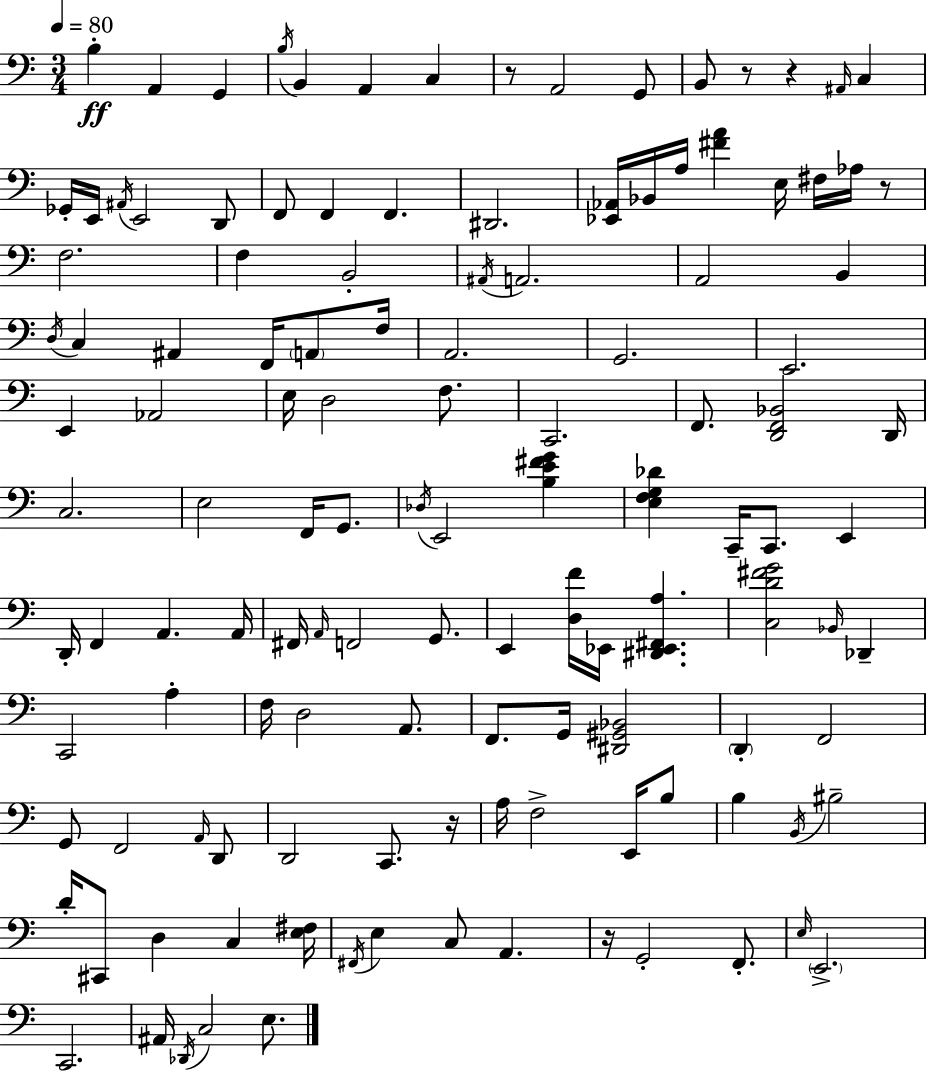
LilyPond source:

{
  \clef bass
  \numericTimeSignature
  \time 3/4
  \key c \major
  \tempo 4 = 80
  b4-.\ff a,4 g,4 | \acciaccatura { b16 } b,4 a,4 c4 | r8 a,2 g,8 | b,8 r8 r4 \grace { ais,16 } c4 | \break ges,16-. e,16 \acciaccatura { ais,16 } e,2 d,8 | f,8 f,4 f,4. | dis,2. | <ees, aes,>16 bes,16 a16 <fis' a'>4 e16 fis16 aes16 r8 | \break f2. | f4 b,2-. | \acciaccatura { ais,16 } a,2. | a,2 b,4 | \break \acciaccatura { d16 } c4 ais,4 f,16 \parenthesize a,8 f16 | a,2. | g,2. | e,2. | \break e,4 aes,2 | e16 d2 f8. | c,2. | f,8. <d, f, bes,>2 d,16 | \break c2. | e2 f,16 g,8. | \acciaccatura { des16 } e,2 <b e' fis' g'>4 | <e f g des'>4 c,16-- c,8. e,4 | \break d,16-. f,4 a,4. a,16 | fis,16 \grace { a,16 } f,2 g,8. | e,4 <d f'>16 ees,16 <dis, ees, fis, a>4. | <c d' fis' g'>2 \grace { bes,16 } des,4-- | \break c,2 a4-. | f16 d2 a,8. | f,8. g,16 <dis, gis, bes,>2 | \parenthesize d,4-. f,2 | \break g,8 f,2 \grace { a,16 } d,8 | d,2 c,8. r16 | a16 f2-> e,16 b8 | b4 \acciaccatura { b,16 } bis2-- | \break d'16-. cis,8 d4 c4 <e fis>16 | \acciaccatura { fis,16 } e4 c8 a,4. | r16 g,2-. f,8.-. | \grace { e16 } \parenthesize e,2.-> | \break c,2. | ais,16 \acciaccatura { des,16 } c2 e8. | \bar "|."
}